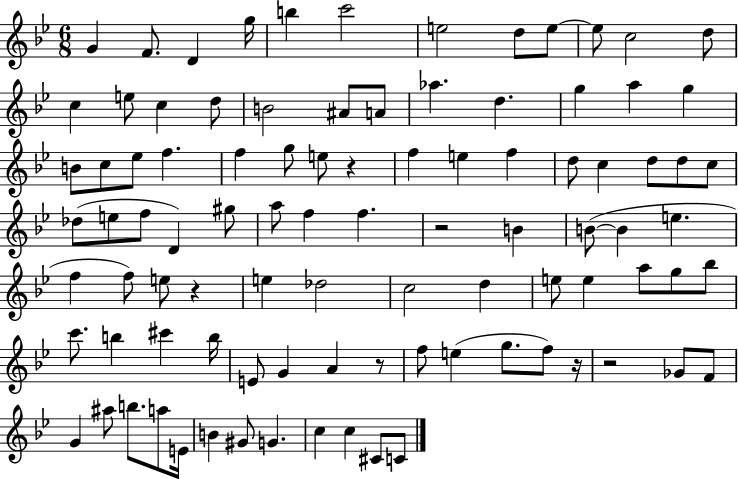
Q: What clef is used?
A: treble